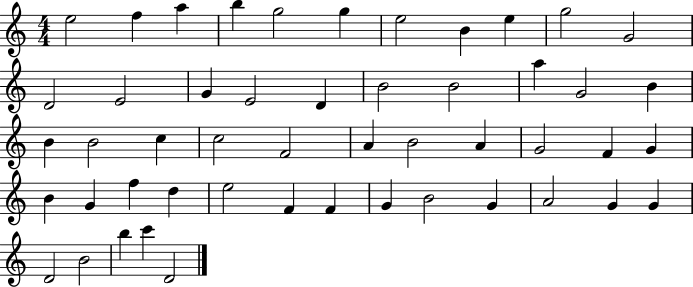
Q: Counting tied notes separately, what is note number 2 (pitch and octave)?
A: F5